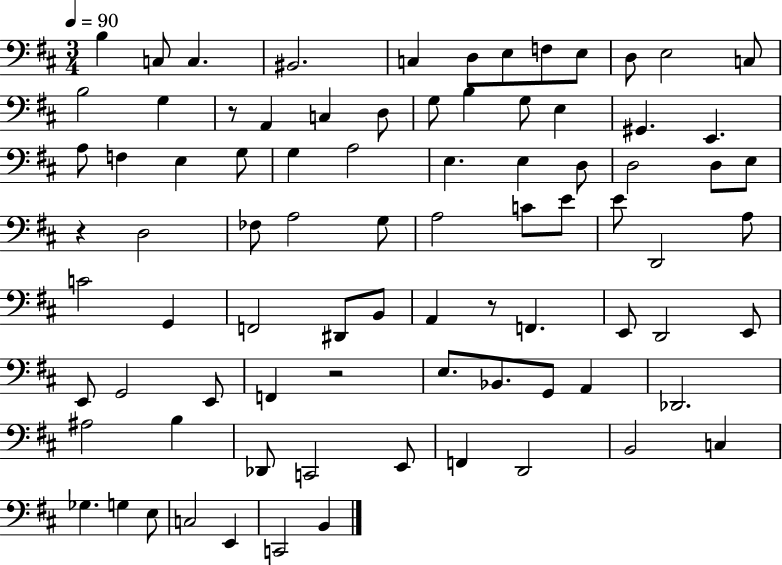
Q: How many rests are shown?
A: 4